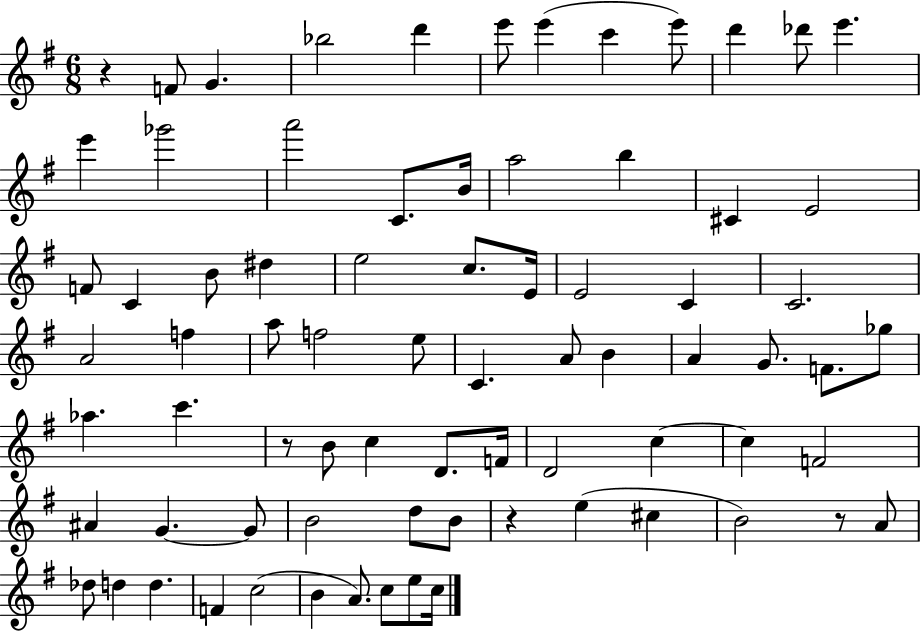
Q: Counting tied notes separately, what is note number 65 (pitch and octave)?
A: D5